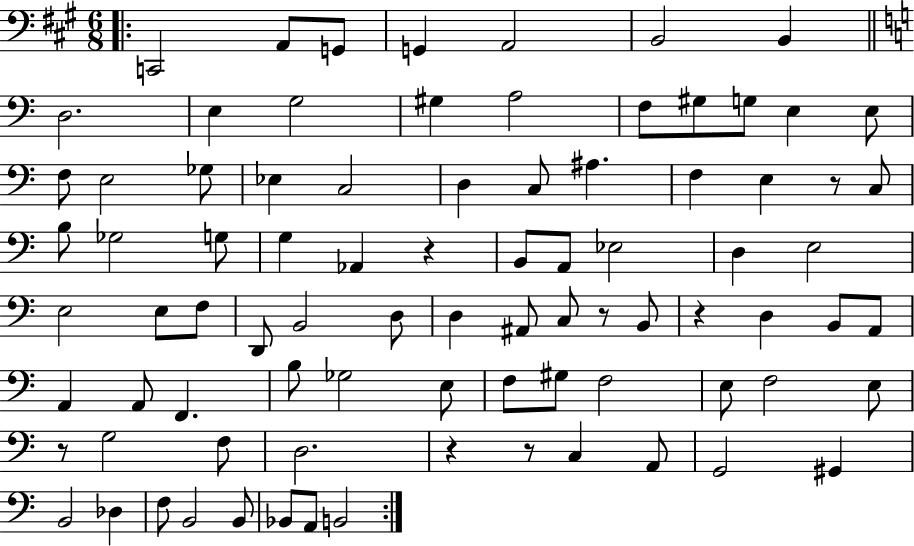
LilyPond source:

{
  \clef bass
  \numericTimeSignature
  \time 6/8
  \key a \major
  \repeat volta 2 { \bar ".|:" c,2 a,8 g,8 | g,4 a,2 | b,2 b,4 | \bar "||" \break \key c \major d2. | e4 g2 | gis4 a2 | f8 gis8 g8 e4 e8 | \break f8 e2 ges8 | ees4 c2 | d4 c8 ais4. | f4 e4 r8 c8 | \break b8 ges2 g8 | g4 aes,4 r4 | b,8 a,8 ees2 | d4 e2 | \break e2 e8 f8 | d,8 b,2 d8 | d4 ais,8 c8 r8 b,8 | r4 d4 b,8 a,8 | \break a,4 a,8 f,4. | b8 ges2 e8 | f8 gis8 f2 | e8 f2 e8 | \break r8 g2 f8 | d2. | r4 r8 c4 a,8 | g,2 gis,4 | \break b,2 des4 | f8 b,2 b,8 | bes,8 a,8 b,2 | }
}